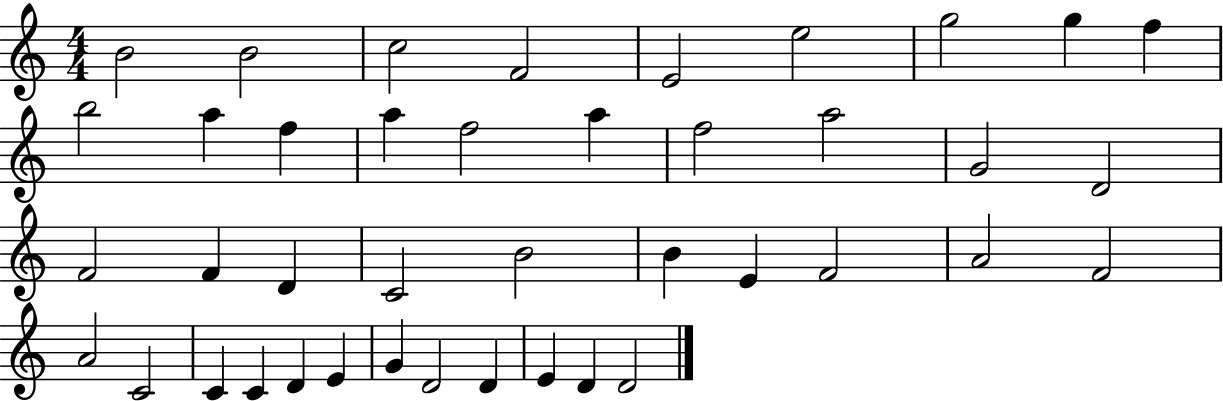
{
  \clef treble
  \numericTimeSignature
  \time 4/4
  \key c \major
  b'2 b'2 | c''2 f'2 | e'2 e''2 | g''2 g''4 f''4 | \break b''2 a''4 f''4 | a''4 f''2 a''4 | f''2 a''2 | g'2 d'2 | \break f'2 f'4 d'4 | c'2 b'2 | b'4 e'4 f'2 | a'2 f'2 | \break a'2 c'2 | c'4 c'4 d'4 e'4 | g'4 d'2 d'4 | e'4 d'4 d'2 | \break \bar "|."
}